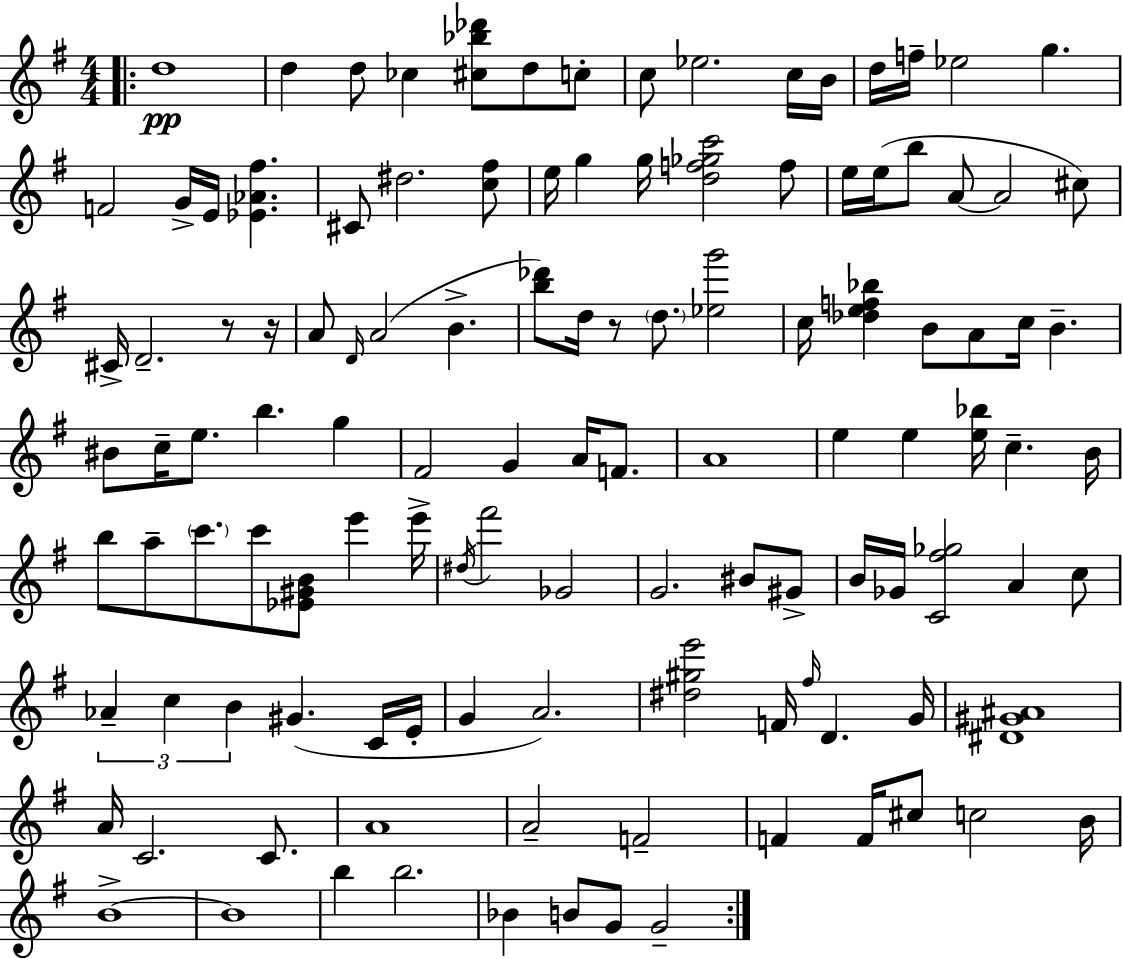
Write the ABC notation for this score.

X:1
T:
M:4/4
L:1/8
K:Em
|: !pp!d8 | d2 d _c2 [^c_b_d'] =d .=c | c _e6 c/2 B/2 | d/2 !tenuto!=f/2 _e4 g3 |
=F4 !accent!G/2 E/2 [_E_A^f]3 | ^C ^d6 [=cf] | e/2 g2 g/2 [d=f_gc']4 =f | e/2 (e/2 b A- A4 ^c) |
!accent!^C/2 !tenuto!D6 z z/2 | A {D/2} (A4 !accent!B3 | [b_d']) =d/2 z =d3/2 [_eg']4 | c/2 [_de=f_b]2 =B A c/2 !tenuto!=B3 |
^B !tenuto!c/2 e3/2 =b3 g2 | F4 G2 A/2 =F3/2 | A8 | e2 e2 [e_b]/2 !tenuto!c3 =B/2 |
b !tenuto!a c'3/2 c' [_E^GB] =e'2 !accent!=e'/2 | {/^d/2} f'4 _G4 | G6 ^B !accent!^G | B/2 _G/2 [Cf_g]4 A2 c |
(3!tenuto!_A2 c2 B2 (^G3 C/2 .E/2 | G2 A6) | [^d^ge']4 =F/2 {^f/2} =D3 =G/2 | [^D^G^A]8 |
A/2 C6 C3/2 | A8 | !tenuto!A4 !tenuto!=F4 | =F2 =F/2 ^c =c4 B/2 |
!accent!B8- | B8 | b2 b6 | _B2 =B G !tenuto!G4 :|